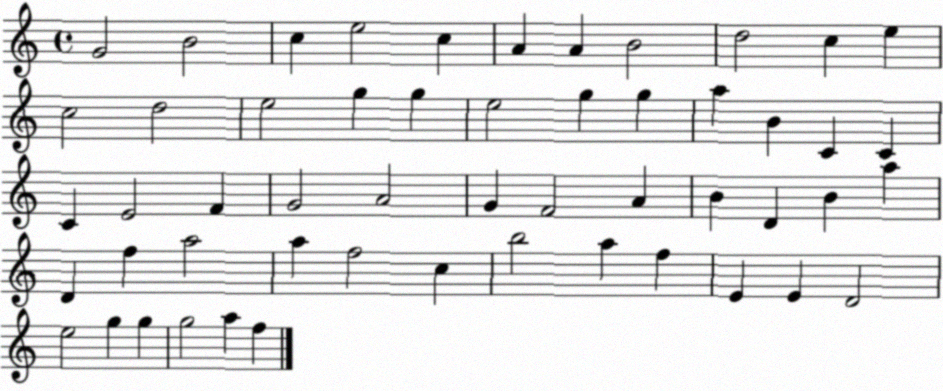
X:1
T:
M:C
L:1/8
K:C
G4 B4 | c2 e4 c2 | A2 A2 B4 | d4 c2 e2 |
c4 d4 | e4 g2 g2 | e4 g2 g2 | a2 B2 C2 C2 |
C2 E4 F2 | G4 A4 | G2 F4 A2 | B2 D2 B2 a2 |
D2 f2 a4 | a2 f4 c2 | b4 a2 f2 | E2 E2 D4 |
e4 g2 g2 | g4 a2 f2 |]